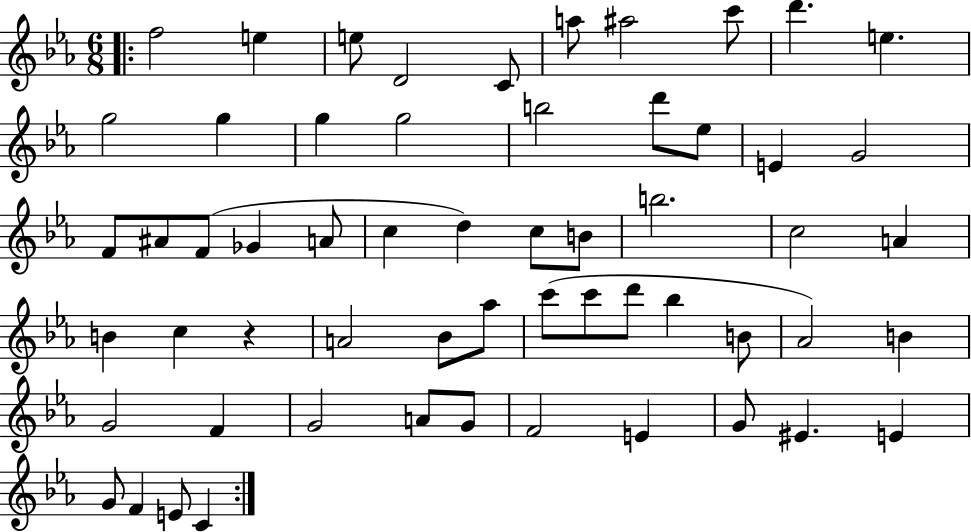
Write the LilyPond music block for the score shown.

{
  \clef treble
  \numericTimeSignature
  \time 6/8
  \key ees \major
  \repeat volta 2 { \bar ".|:" f''2 e''4 | e''8 d'2 c'8 | a''8 ais''2 c'''8 | d'''4. e''4. | \break g''2 g''4 | g''4 g''2 | b''2 d'''8 ees''8 | e'4 g'2 | \break f'8 ais'8 f'8( ges'4 a'8 | c''4 d''4) c''8 b'8 | b''2. | c''2 a'4 | \break b'4 c''4 r4 | a'2 bes'8 aes''8 | c'''8( c'''8 d'''8 bes''4 b'8 | aes'2) b'4 | \break g'2 f'4 | g'2 a'8 g'8 | f'2 e'4 | g'8 eis'4. e'4 | \break g'8 f'4 e'8 c'4 | }
}